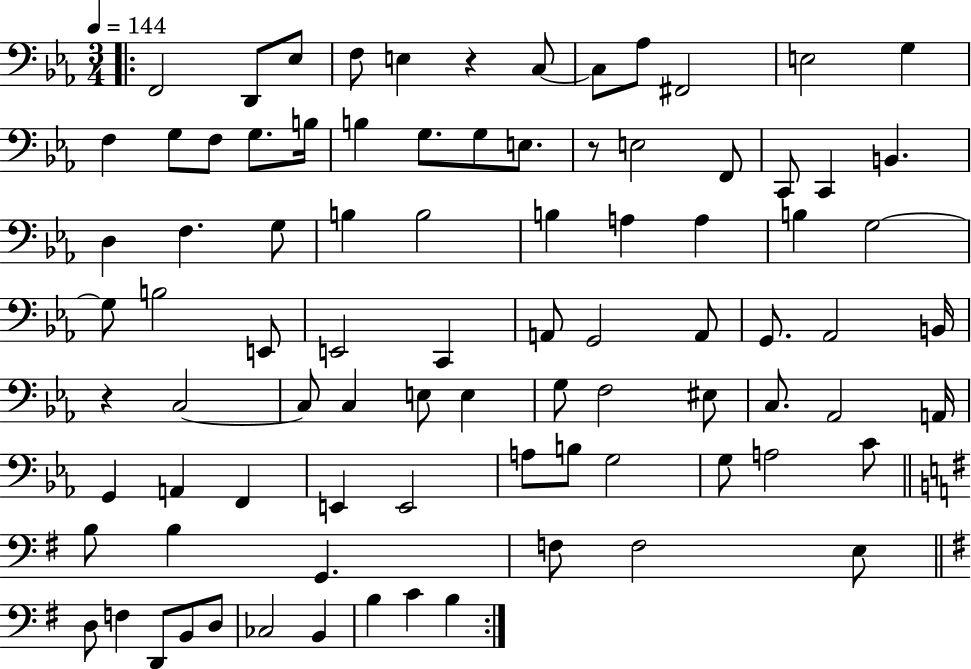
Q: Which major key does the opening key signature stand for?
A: Eb major